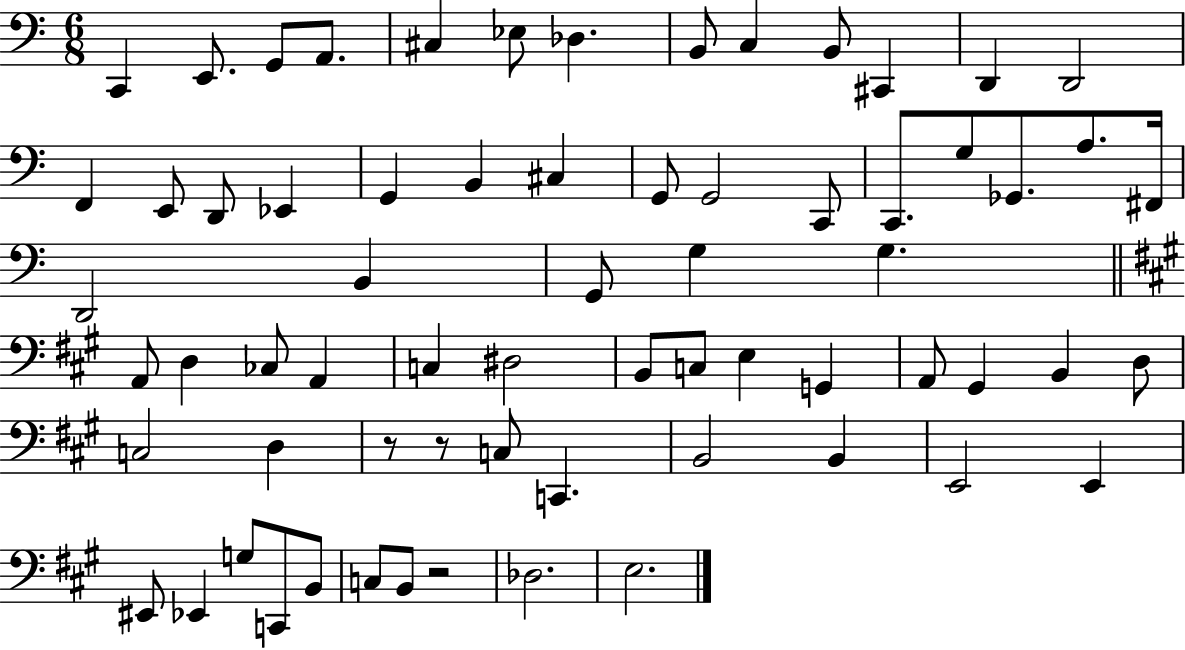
{
  \clef bass
  \numericTimeSignature
  \time 6/8
  \key c \major
  c,4 e,8. g,8 a,8. | cis4 ees8 des4. | b,8 c4 b,8 cis,4 | d,4 d,2 | \break f,4 e,8 d,8 ees,4 | g,4 b,4 cis4 | g,8 g,2 c,8 | c,8. g8 ges,8. a8. fis,16 | \break d,2 b,4 | g,8 g4 g4. | \bar "||" \break \key a \major a,8 d4 ces8 a,4 | c4 dis2 | b,8 c8 e4 g,4 | a,8 gis,4 b,4 d8 | \break c2 d4 | r8 r8 c8 c,4. | b,2 b,4 | e,2 e,4 | \break eis,8 ees,4 g8 c,8 b,8 | c8 b,8 r2 | des2. | e2. | \break \bar "|."
}